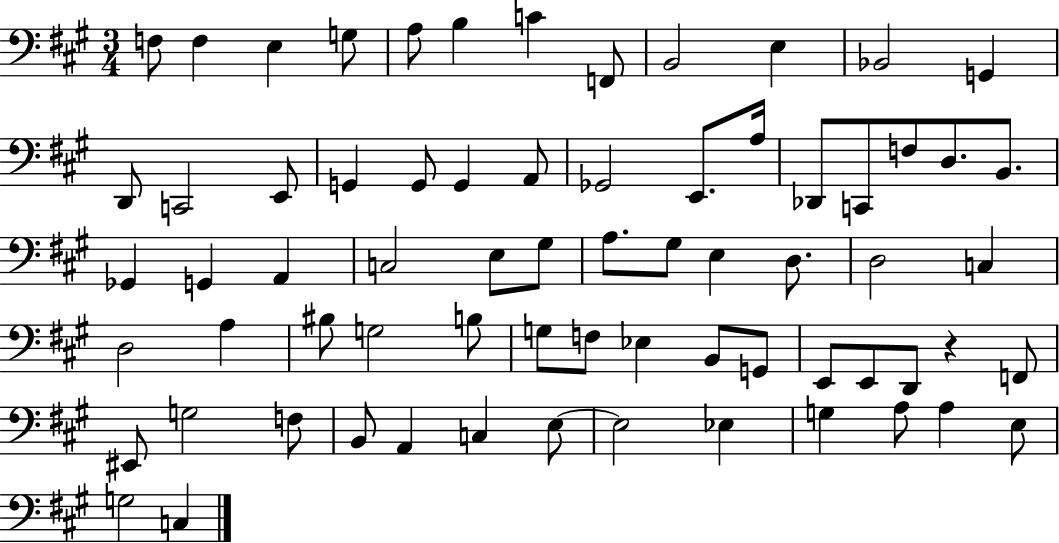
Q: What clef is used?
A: bass